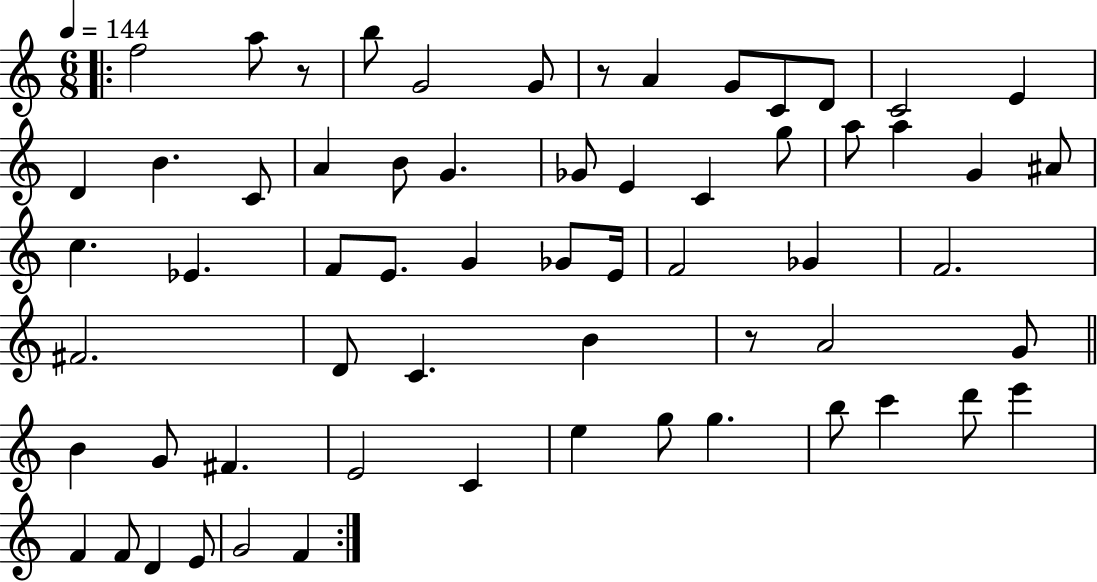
{
  \clef treble
  \numericTimeSignature
  \time 6/8
  \key c \major
  \tempo 4 = 144
  \repeat volta 2 { \bar ".|:" f''2 a''8 r8 | b''8 g'2 g'8 | r8 a'4 g'8 c'8 d'8 | c'2 e'4 | \break d'4 b'4. c'8 | a'4 b'8 g'4. | ges'8 e'4 c'4 g''8 | a''8 a''4 g'4 ais'8 | \break c''4. ees'4. | f'8 e'8. g'4 ges'8 e'16 | f'2 ges'4 | f'2. | \break fis'2. | d'8 c'4. b'4 | r8 a'2 g'8 | \bar "||" \break \key c \major b'4 g'8 fis'4. | e'2 c'4 | e''4 g''8 g''4. | b''8 c'''4 d'''8 e'''4 | \break f'4 f'8 d'4 e'8 | g'2 f'4 | }
}